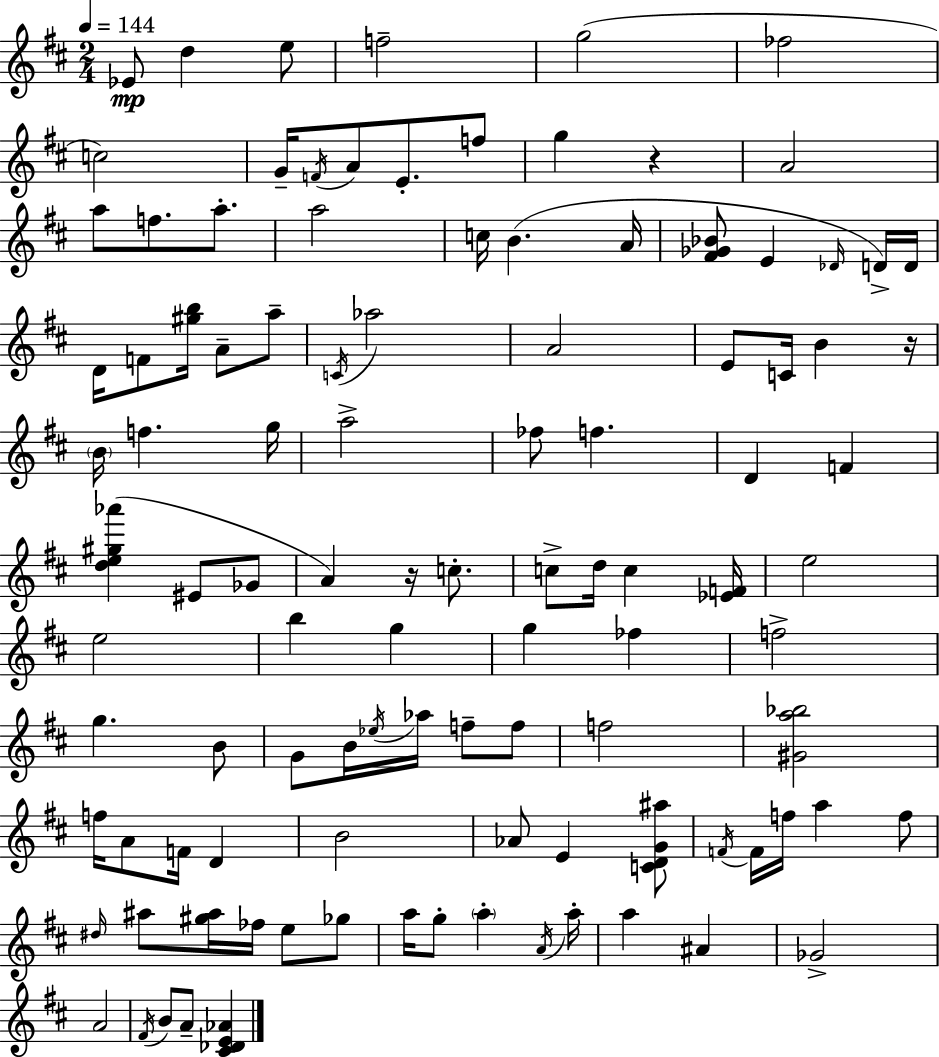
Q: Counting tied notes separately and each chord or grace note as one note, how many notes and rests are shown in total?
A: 106